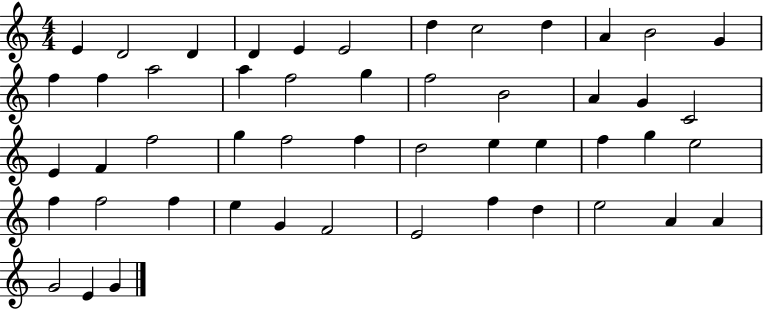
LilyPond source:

{
  \clef treble
  \numericTimeSignature
  \time 4/4
  \key c \major
  e'4 d'2 d'4 | d'4 e'4 e'2 | d''4 c''2 d''4 | a'4 b'2 g'4 | \break f''4 f''4 a''2 | a''4 f''2 g''4 | f''2 b'2 | a'4 g'4 c'2 | \break e'4 f'4 f''2 | g''4 f''2 f''4 | d''2 e''4 e''4 | f''4 g''4 e''2 | \break f''4 f''2 f''4 | e''4 g'4 f'2 | e'2 f''4 d''4 | e''2 a'4 a'4 | \break g'2 e'4 g'4 | \bar "|."
}